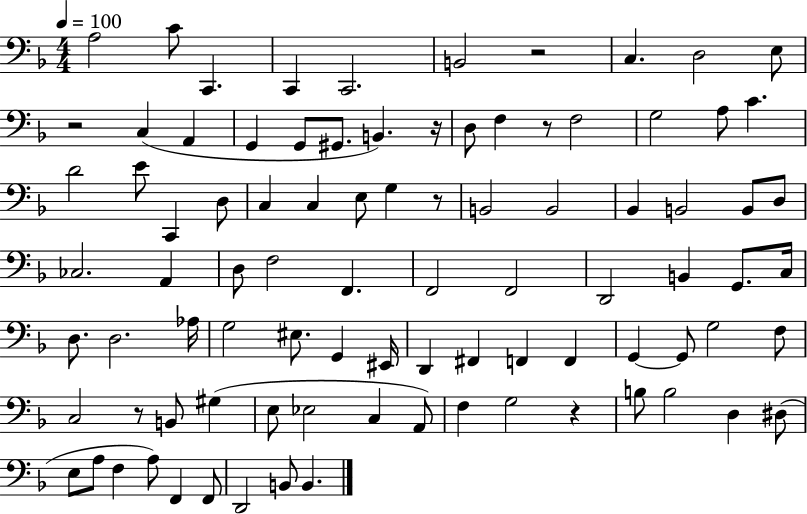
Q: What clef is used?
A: bass